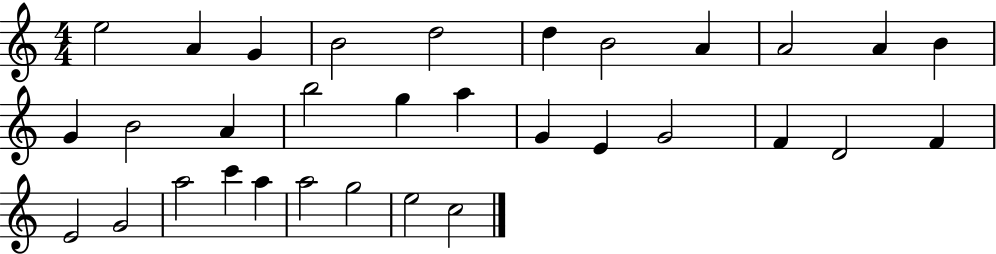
{
  \clef treble
  \numericTimeSignature
  \time 4/4
  \key c \major
  e''2 a'4 g'4 | b'2 d''2 | d''4 b'2 a'4 | a'2 a'4 b'4 | \break g'4 b'2 a'4 | b''2 g''4 a''4 | g'4 e'4 g'2 | f'4 d'2 f'4 | \break e'2 g'2 | a''2 c'''4 a''4 | a''2 g''2 | e''2 c''2 | \break \bar "|."
}